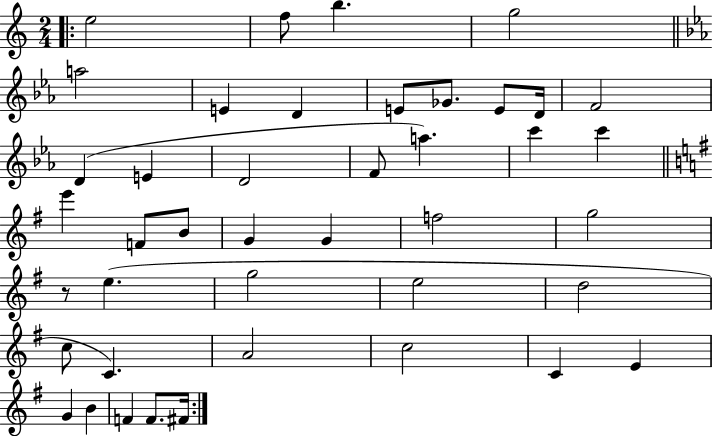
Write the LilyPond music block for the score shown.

{
  \clef treble
  \numericTimeSignature
  \time 2/4
  \key c \major
  \repeat volta 2 { \bar ".|:" e''2 | f''8 b''4. | g''2 | \bar "||" \break \key c \minor a''2 | e'4 d'4 | e'8 ges'8. e'8 d'16 | f'2 | \break d'4( e'4 | d'2 | f'8 a''4.) | c'''4 c'''4 | \break \bar "||" \break \key e \minor e'''4 f'8 b'8 | g'4 g'4 | f''2 | g''2 | \break r8 e''4.( | g''2 | e''2 | d''2 | \break c''8 c'4.) | a'2 | c''2 | c'4 e'4 | \break g'4 b'4 | f'4 f'8. fis'16 | }
}